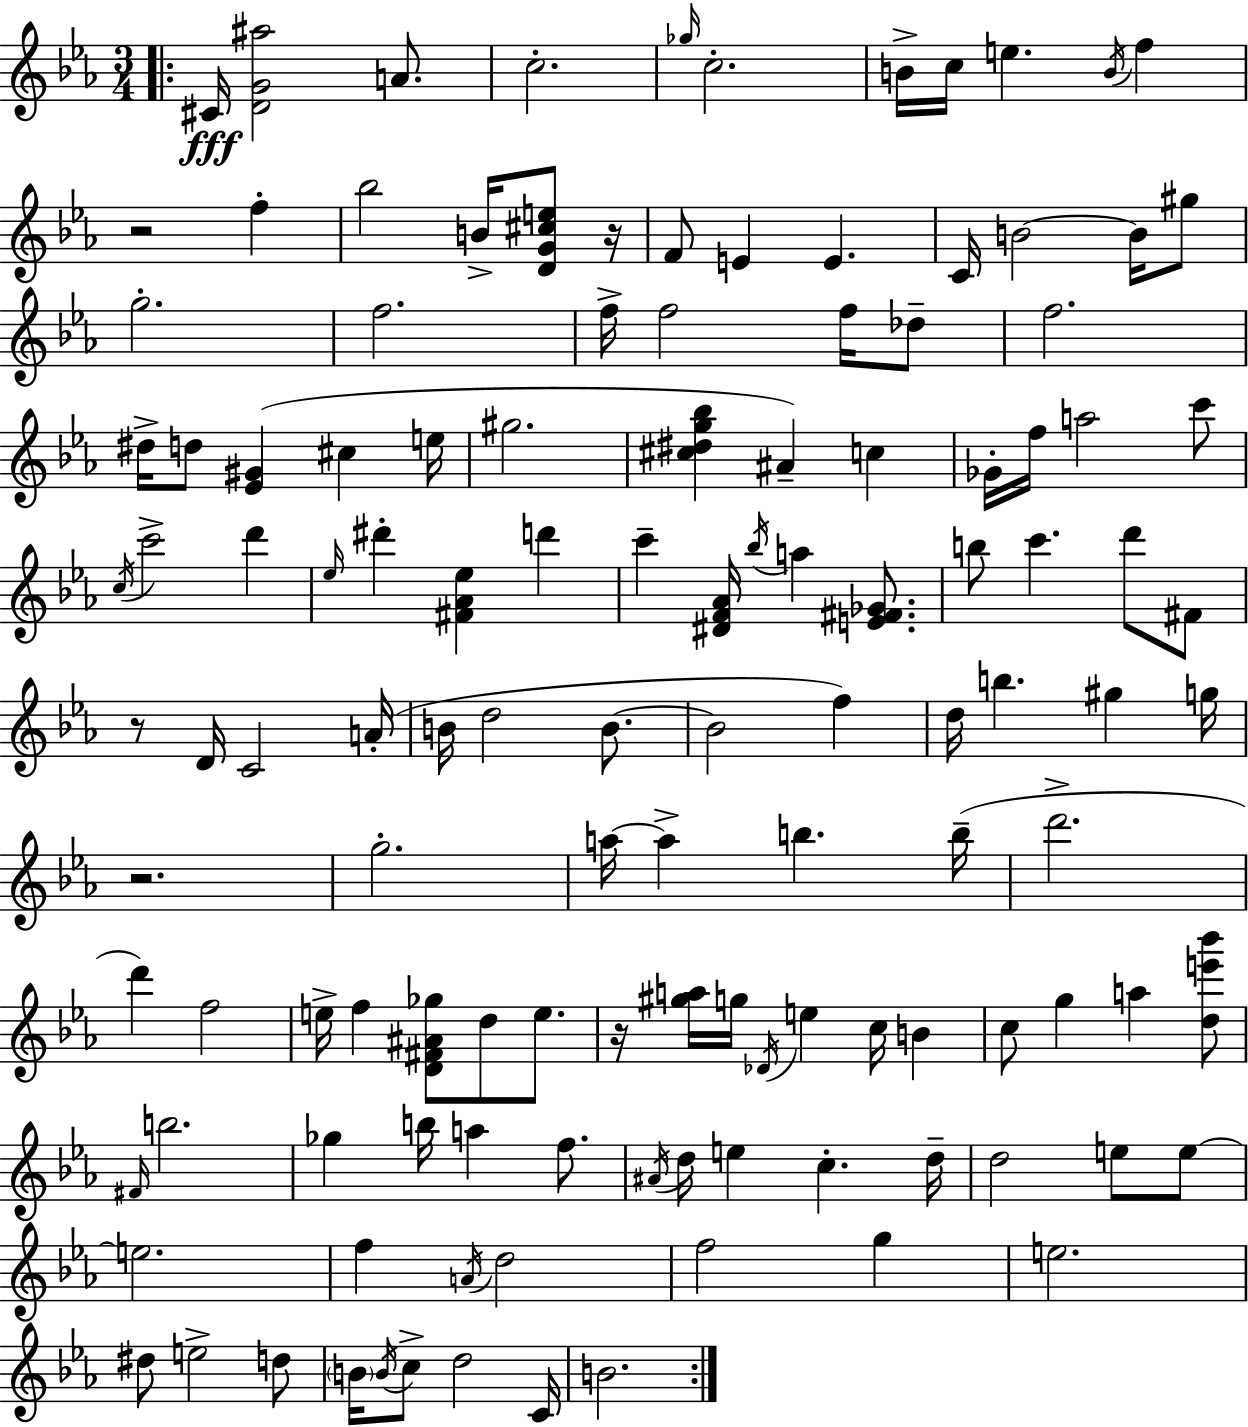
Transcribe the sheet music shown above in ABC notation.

X:1
T:
M:3/4
L:1/8
K:Eb
|: !fff!^C/2 [DG^a]4 =A3/2 | .c6 | {_g/2} .c6 | !accent!=B/2 c/2 =e3 {/=B/2} f2 |
z4 .f2 | b4 !accent!=B/2 [DG^c=e] z/2 | F =E2 =E3 | C/2 =B4- =B/2 ^g |
.g6 | f6 | !accent!f/2 f4 f/2 !tenuto!_d | f6 |
!accent!^d/2 =d ([E^G]2 ^c2 =e/2 | ^g6 | [^c^dgb]2 !tenuto!^A2) =c2 | ._G/2 f/2 =a4 c' |
{/c/2} !accent!c'4 d'2 | {e/2} .^d'2 [^FAe]2 =d'2 | !tenuto!c'2 [^DFA]/2 {/b/2} =a2 [=E^F_G]3/2 | =b c'3 d' ^F |
z D/2 C4 (.=A/2 | =B/2 d4 =B3/2- | =B4 f2) | d/2 =b3 ^g2 =g/2 |
z6 | .g6 | =a/2- !accent!=a2 =b3 (!tenuto!=b/2 | !accent!d'6 |
d'2) f4 | !accent!=e/2 f2 [D^F^A_g] d =e3/2 | z/2 [^g=a]/2 =g/2 {/_D/2} =e2 c/2 =B2 | c g2 =a2 [d=e'b'] |
{^F/2} =b6 | _g2 =b/2 =a2 f3/2 | {/^A/2} d/2 =e2 .c3 !tenuto!d/2 | d4 =e =e- |
=e6 | f2 {/=A/2} d4 | f4 g2 | =e6 |
^d !accent!=e4 =d | =B/2 {/=B/2} !accent!c d4 C/2 | =B6 :|